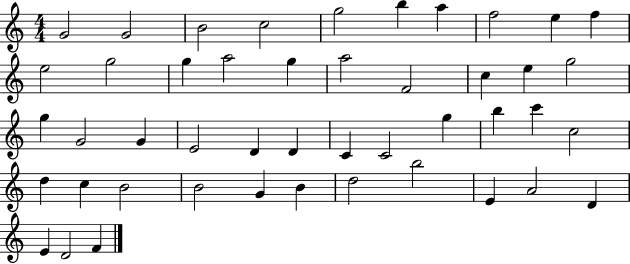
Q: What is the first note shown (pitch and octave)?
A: G4